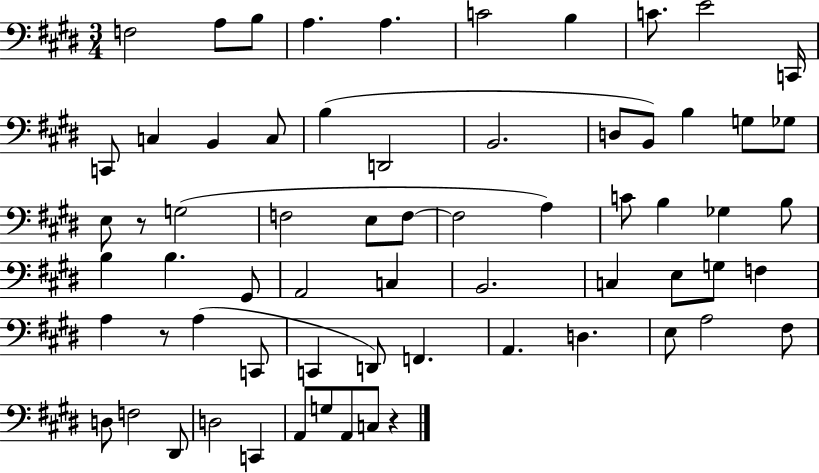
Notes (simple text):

F3/h A3/e B3/e A3/q. A3/q. C4/h B3/q C4/e. E4/h C2/s C2/e C3/q B2/q C3/e B3/q D2/h B2/h. D3/e B2/e B3/q G3/e Gb3/e E3/e R/e G3/h F3/h E3/e F3/e F3/h A3/q C4/e B3/q Gb3/q B3/e B3/q B3/q. G#2/e A2/h C3/q B2/h. C3/q E3/e G3/e F3/q A3/q R/e A3/q C2/e C2/q D2/e F2/q. A2/q. D3/q. E3/e A3/h F#3/e D3/e F3/h D#2/e D3/h C2/q A2/e G3/e A2/e C3/e R/q